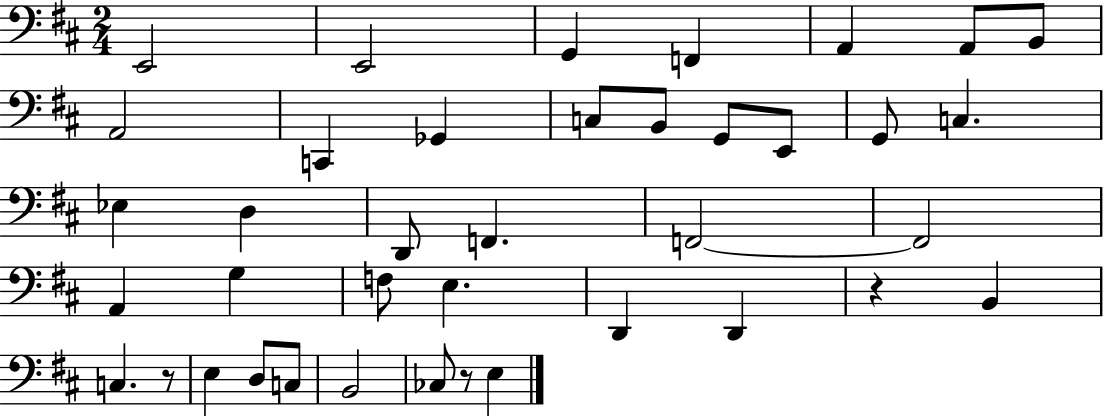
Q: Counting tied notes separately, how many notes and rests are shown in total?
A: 39